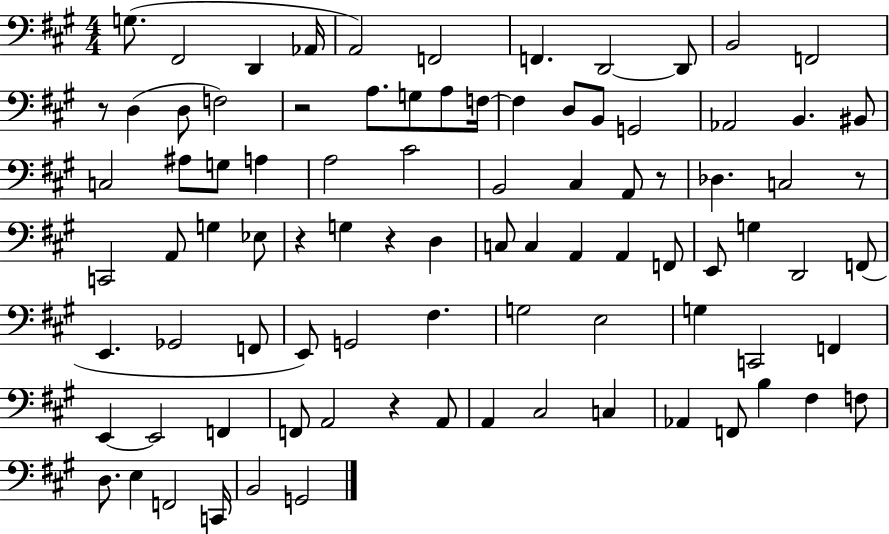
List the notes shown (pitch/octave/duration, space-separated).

G3/e. F#2/h D2/q Ab2/s A2/h F2/h F2/q. D2/h D2/e B2/h F2/h R/e D3/q D3/e F3/h R/h A3/e. G3/e A3/e F3/s F3/q D3/e B2/e G2/h Ab2/h B2/q. B#2/e C3/h A#3/e G3/e A3/q A3/h C#4/h B2/h C#3/q A2/e R/e Db3/q. C3/h R/e C2/h A2/e G3/q Eb3/e R/q G3/q R/q D3/q C3/e C3/q A2/q A2/q F2/e E2/e G3/q D2/h F2/e E2/q. Gb2/h F2/e E2/e G2/h F#3/q. G3/h E3/h G3/q C2/h F2/q E2/q E2/h F2/q F2/e A2/h R/q A2/e A2/q C#3/h C3/q Ab2/q F2/e B3/q F#3/q F3/e D3/e. E3/q F2/h C2/s B2/h G2/h